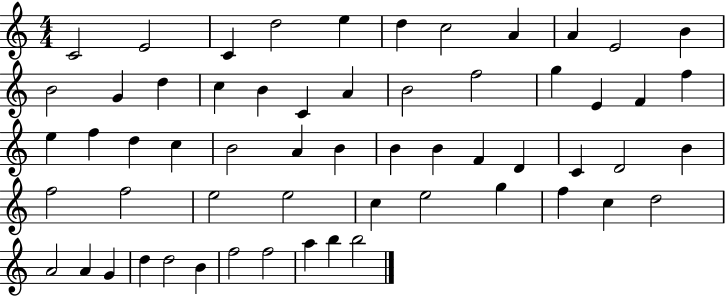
{
  \clef treble
  \numericTimeSignature
  \time 4/4
  \key c \major
  c'2 e'2 | c'4 d''2 e''4 | d''4 c''2 a'4 | a'4 e'2 b'4 | \break b'2 g'4 d''4 | c''4 b'4 c'4 a'4 | b'2 f''2 | g''4 e'4 f'4 f''4 | \break e''4 f''4 d''4 c''4 | b'2 a'4 b'4 | b'4 b'4 f'4 d'4 | c'4 d'2 b'4 | \break f''2 f''2 | e''2 e''2 | c''4 e''2 g''4 | f''4 c''4 d''2 | \break a'2 a'4 g'4 | d''4 d''2 b'4 | f''2 f''2 | a''4 b''4 b''2 | \break \bar "|."
}